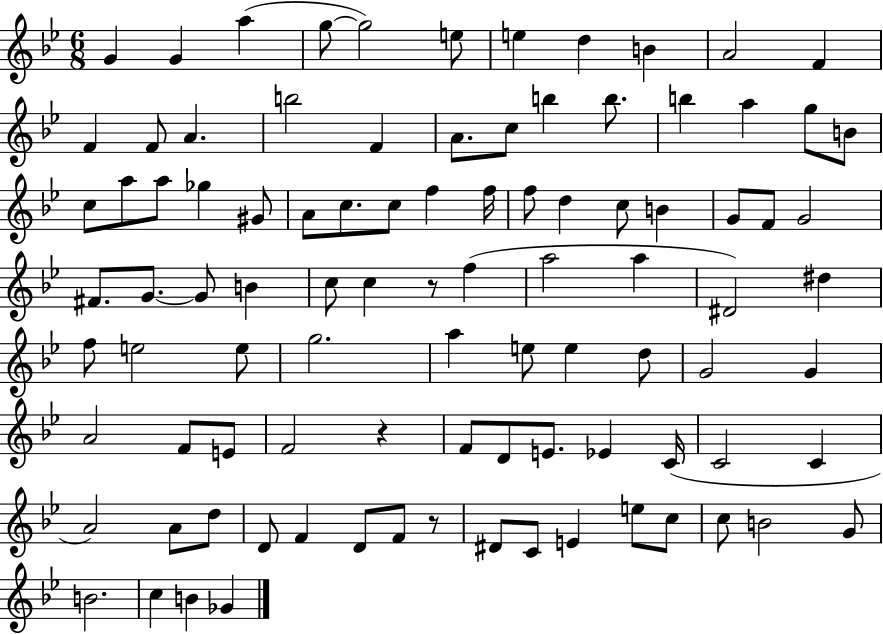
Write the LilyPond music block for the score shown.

{
  \clef treble
  \numericTimeSignature
  \time 6/8
  \key bes \major
  g'4 g'4 a''4( | g''8~ g''2) e''8 | e''4 d''4 b'4 | a'2 f'4 | \break f'4 f'8 a'4. | b''2 f'4 | a'8. c''8 b''4 b''8. | b''4 a''4 g''8 b'8 | \break c''8 a''8 a''8 ges''4 gis'8 | a'8 c''8. c''8 f''4 f''16 | f''8 d''4 c''8 b'4 | g'8 f'8 g'2 | \break fis'8. g'8.~ g'8 b'4 | c''8 c''4 r8 f''4( | a''2 a''4 | dis'2) dis''4 | \break f''8 e''2 e''8 | g''2. | a''4 e''8 e''4 d''8 | g'2 g'4 | \break a'2 f'8 e'8 | f'2 r4 | f'8 d'8 e'8. ees'4 c'16( | c'2 c'4 | \break a'2) a'8 d''8 | d'8 f'4 d'8 f'8 r8 | dis'8 c'8 e'4 e''8 c''8 | c''8 b'2 g'8 | \break b'2. | c''4 b'4 ges'4 | \bar "|."
}